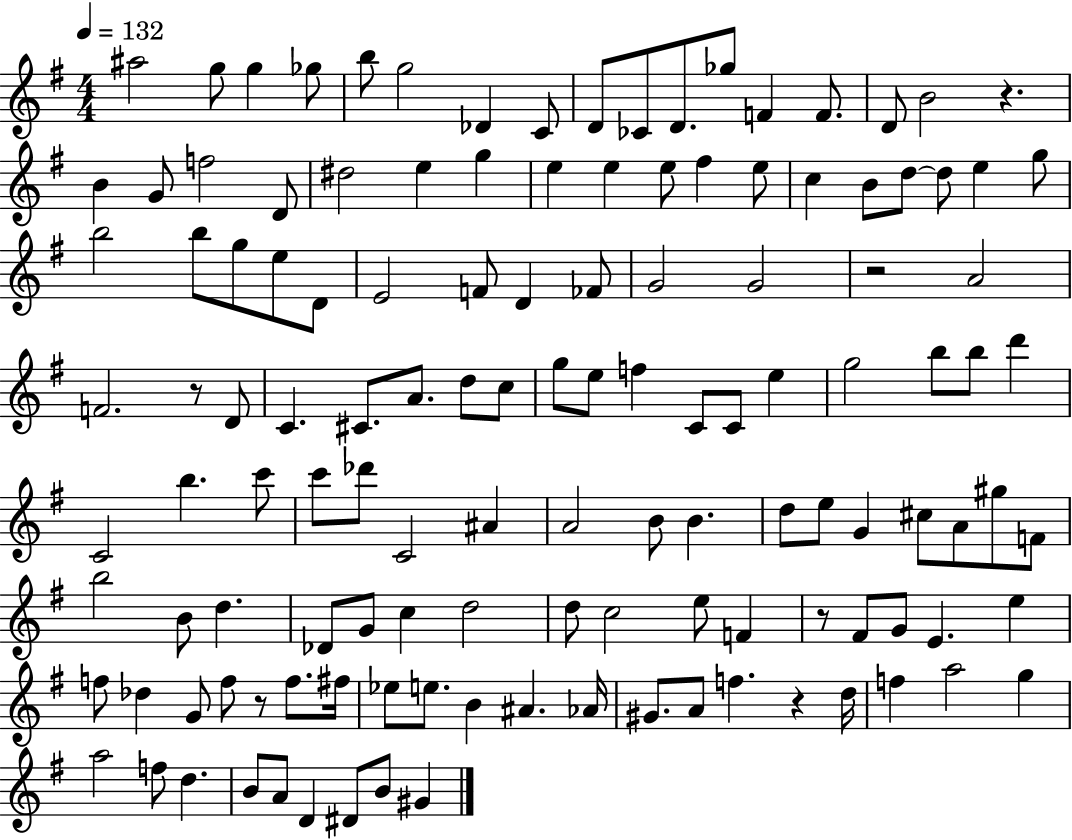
A#5/h G5/e G5/q Gb5/e B5/e G5/h Db4/q C4/e D4/e Cb4/e D4/e. Gb5/e F4/q F4/e. D4/e B4/h R/q. B4/q G4/e F5/h D4/e D#5/h E5/q G5/q E5/q E5/q E5/e F#5/q E5/e C5/q B4/e D5/e D5/e E5/q G5/e B5/h B5/e G5/e E5/e D4/e E4/h F4/e D4/q Fb4/e G4/h G4/h R/h A4/h F4/h. R/e D4/e C4/q. C#4/e. A4/e. D5/e C5/e G5/e E5/e F5/q C4/e C4/e E5/q G5/h B5/e B5/e D6/q C4/h B5/q. C6/e C6/e Db6/e C4/h A#4/q A4/h B4/e B4/q. D5/e E5/e G4/q C#5/e A4/e G#5/e F4/e B5/h B4/e D5/q. Db4/e G4/e C5/q D5/h D5/e C5/h E5/e F4/q R/e F#4/e G4/e E4/q. E5/q F5/e Db5/q G4/e F5/e R/e F5/e. F#5/s Eb5/e E5/e. B4/q A#4/q. Ab4/s G#4/e. A4/e F5/q. R/q D5/s F5/q A5/h G5/q A5/h F5/e D5/q. B4/e A4/e D4/q D#4/e B4/e G#4/q